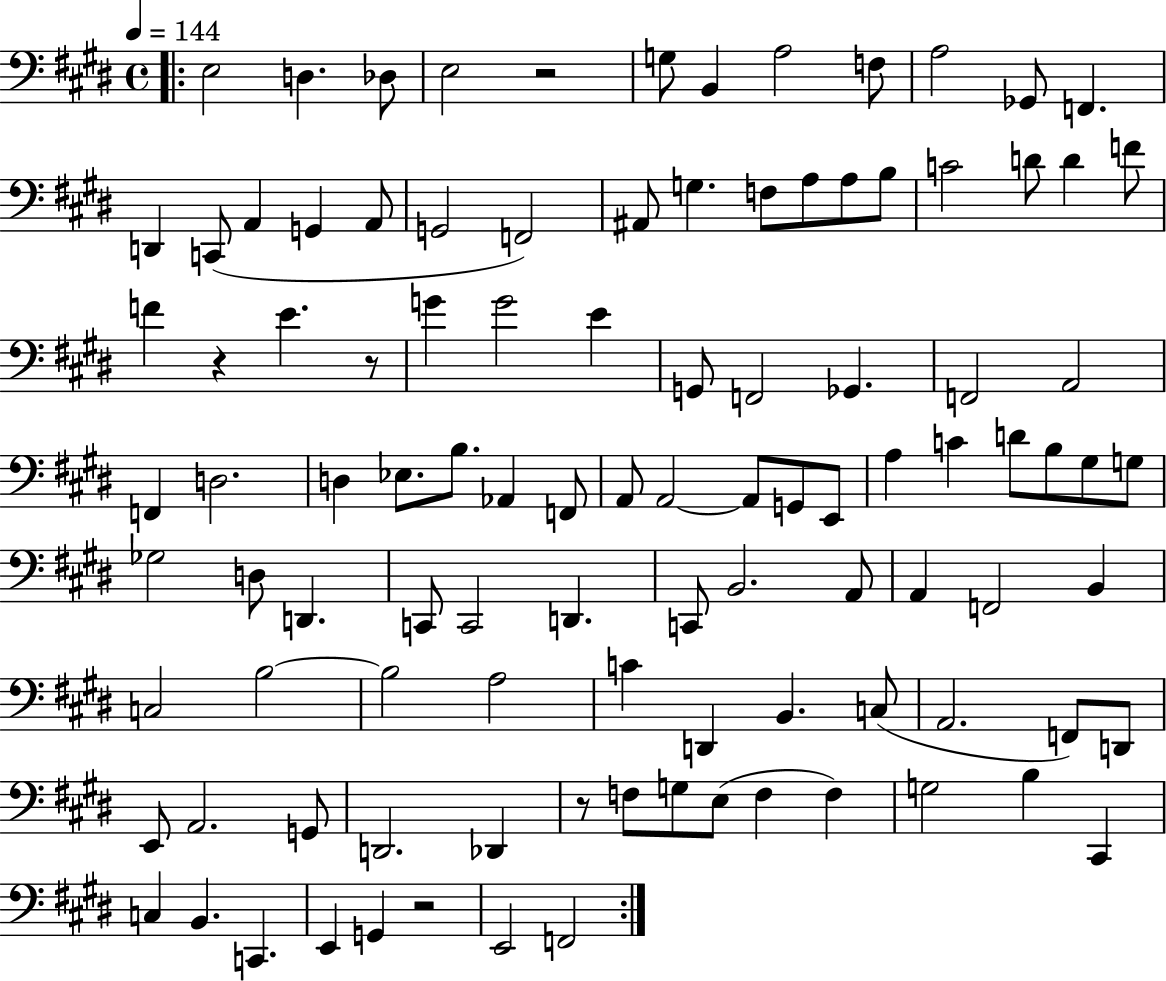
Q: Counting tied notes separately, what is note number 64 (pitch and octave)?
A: B2